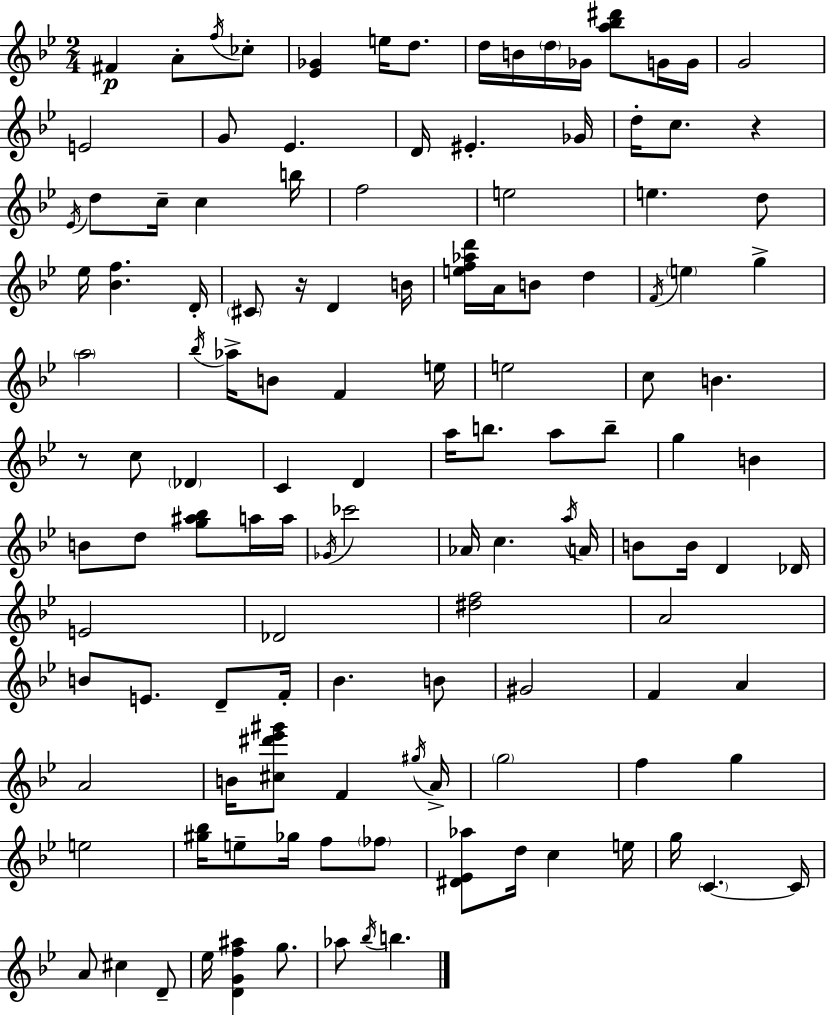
X:1
T:
M:2/4
L:1/8
K:Gm
!p!^F2 .A {/=f/2} ._c | [E_G]2 =e/2 d3/2 | d/2 =B/2 d/2 _G/2 [a_b^d'] =G/2 =G/2 | G4 |
=E4 | G E3 | D/2 .^E3 _G/2 | .d/2 c3/2 z2 |
{/E/2} d !tenuto!c/2 c2 =b/2 | f4 | =e4 | =e3 d |
e/2 [Bf]3 .D/2 | ^C z/2 D2 =B/2 | [=ef_ad']/2 =A/2 =B d2 | {/F/2} =e2 !accent!g2 |
a4 | {/b/2} !accent!_a/2 =B F2 =e/2 | =e4 | c =B3 |
z c _D2 | C2 D2 | a/2 =b3/2 a !tenuto!=b | g2 =B2 |
=B d [g^a_b] =a/2 =a/2 | {/_G/2} _c'4 | _A/2 c3 {/=a/2} =A/2 | =B =B/2 D2 _D/2 |
=E4 | _D4 | [^df]4 | A4 |
=B =E3/2 !tenuto!D .F/2 | B3 =B | ^G4 | F2 A2 |
A4 | =B/2 [^c^d'e'^g'] F2 {/^g/2} !accent!A/2 | g4 | f2 g2 |
=e4 | [^gb]/2 !tenuto!=e _g/2 f _f | [^DE_a] =d/2 c2 =e/2 | g/2 C3- C/2 |
A ^c2 !tenuto!D | e/2 [DGf^a]2 g3/2 | _a {/b/2} =b3 |]